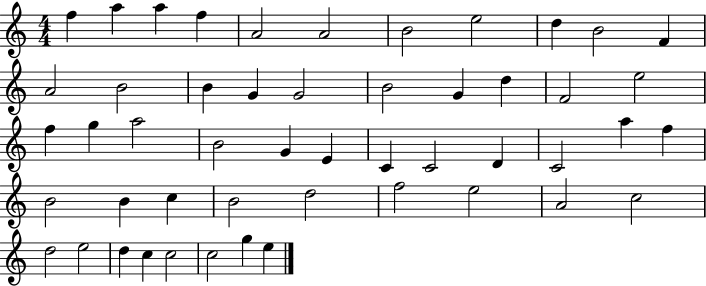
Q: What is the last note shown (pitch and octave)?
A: E5